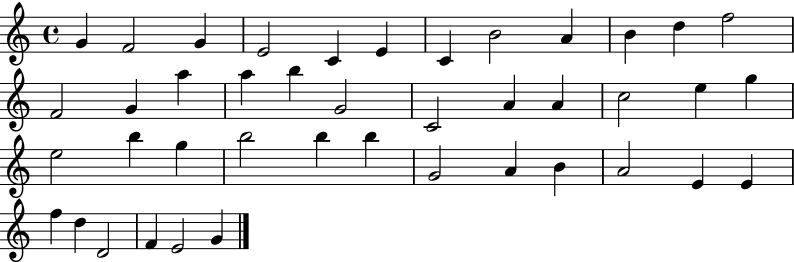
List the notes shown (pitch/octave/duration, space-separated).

G4/q F4/h G4/q E4/h C4/q E4/q C4/q B4/h A4/q B4/q D5/q F5/h F4/h G4/q A5/q A5/q B5/q G4/h C4/h A4/q A4/q C5/h E5/q G5/q E5/h B5/q G5/q B5/h B5/q B5/q G4/h A4/q B4/q A4/h E4/q E4/q F5/q D5/q D4/h F4/q E4/h G4/q